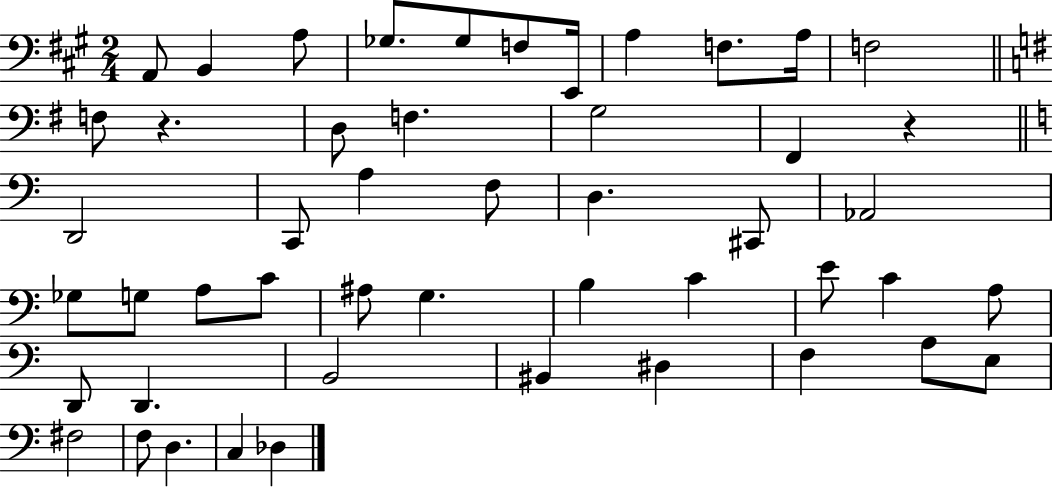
X:1
T:
M:2/4
L:1/8
K:A clef=bass
A,, B,,2 A, | _G,3/2 _G, =F, E,,/2 | A,2 =F,3/2 A,/2 | =F,4 ||
K:Em clef=bass
=F, z3 | D, =F,3 | G,4 | F,,2 z2 ||
K:C clef=bass
D,,4 | C,, A,2 F, | D,3 ^C,, | _A,,4 |
_G, =G, A, C | ^A, G,3 | B,2 C2 | E C2 A, |
D,, D,,3 | B,,4 | ^B,,2 ^D,2 | F,2 A, E, |
^F,4 | F, D,3 | C,2 _D,2 |]